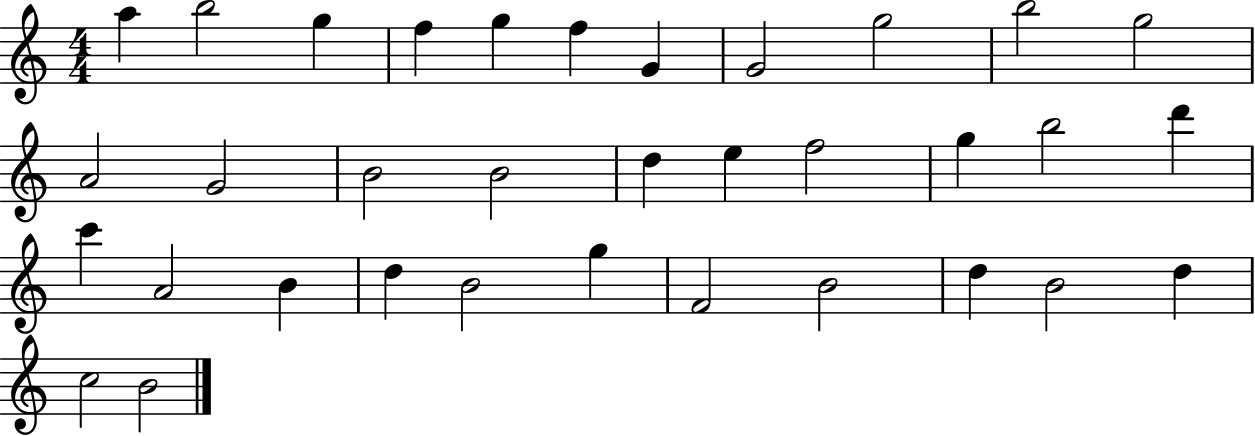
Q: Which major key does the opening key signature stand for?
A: C major